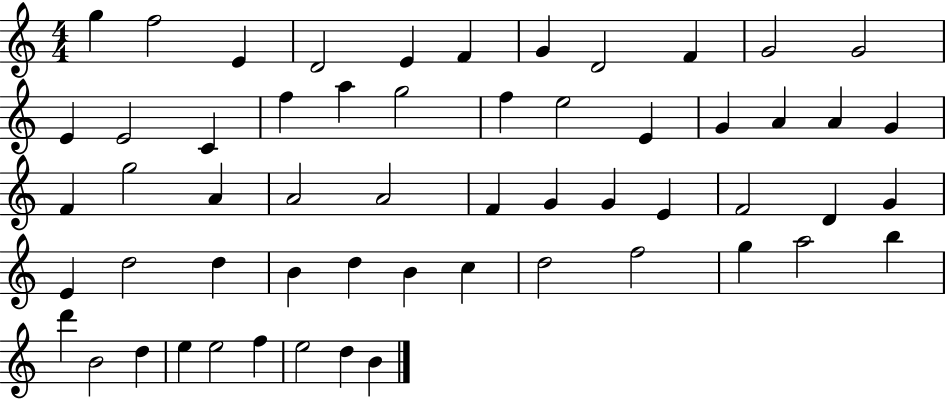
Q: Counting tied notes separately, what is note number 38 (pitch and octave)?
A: D5